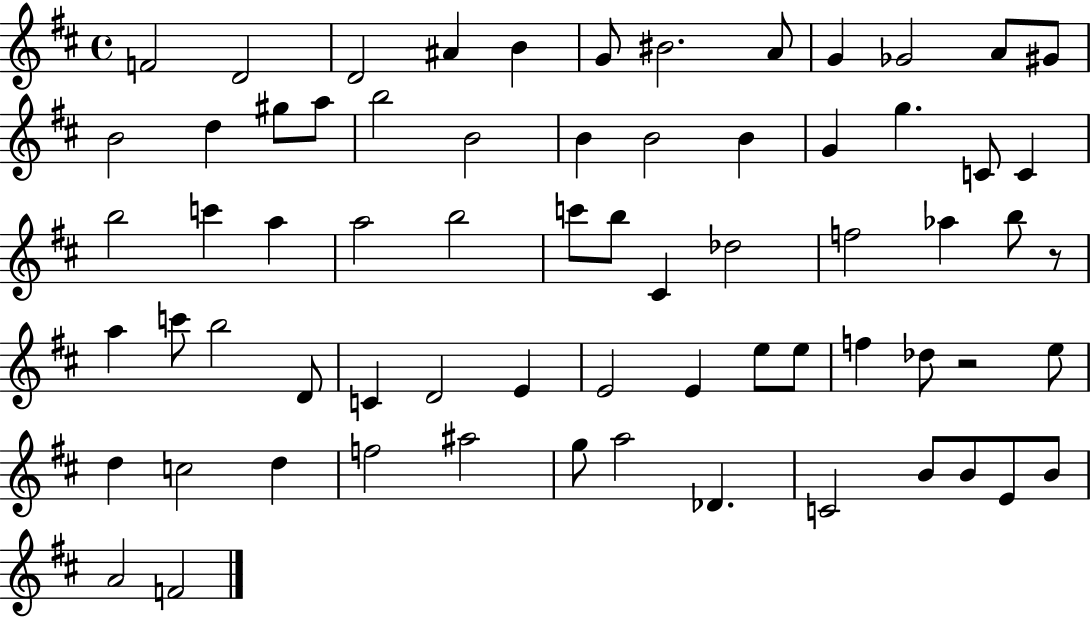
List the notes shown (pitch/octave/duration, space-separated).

F4/h D4/h D4/h A#4/q B4/q G4/e B#4/h. A4/e G4/q Gb4/h A4/e G#4/e B4/h D5/q G#5/e A5/e B5/h B4/h B4/q B4/h B4/q G4/q G5/q. C4/e C4/q B5/h C6/q A5/q A5/h B5/h C6/e B5/e C#4/q Db5/h F5/h Ab5/q B5/e R/e A5/q C6/e B5/h D4/e C4/q D4/h E4/q E4/h E4/q E5/e E5/e F5/q Db5/e R/h E5/e D5/q C5/h D5/q F5/h A#5/h G5/e A5/h Db4/q. C4/h B4/e B4/e E4/e B4/e A4/h F4/h